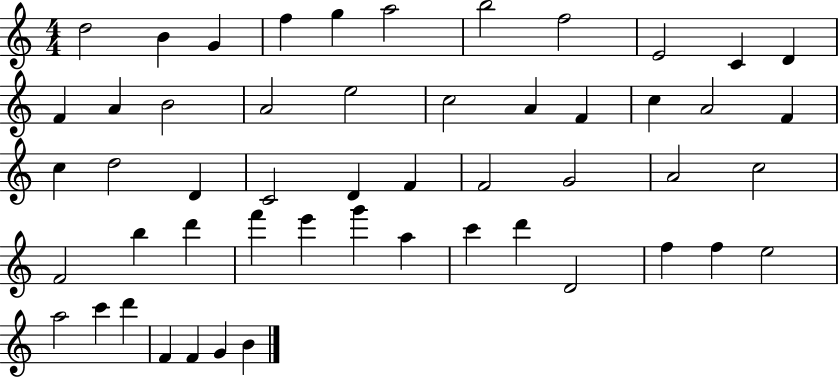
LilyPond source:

{
  \clef treble
  \numericTimeSignature
  \time 4/4
  \key c \major
  d''2 b'4 g'4 | f''4 g''4 a''2 | b''2 f''2 | e'2 c'4 d'4 | \break f'4 a'4 b'2 | a'2 e''2 | c''2 a'4 f'4 | c''4 a'2 f'4 | \break c''4 d''2 d'4 | c'2 d'4 f'4 | f'2 g'2 | a'2 c''2 | \break f'2 b''4 d'''4 | f'''4 e'''4 g'''4 a''4 | c'''4 d'''4 d'2 | f''4 f''4 e''2 | \break a''2 c'''4 d'''4 | f'4 f'4 g'4 b'4 | \bar "|."
}